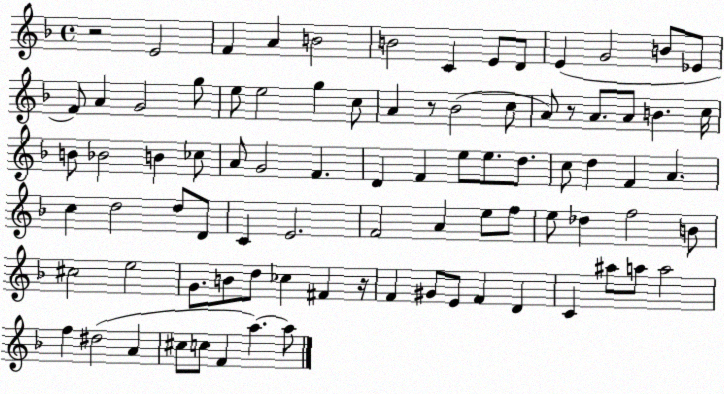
X:1
T:
M:C
L:1/8
K:F
z4 E4 | F2 A2 =B4 | =B4 C2 E D | (E2 G4 =B _E |
F) A2 G4 g | e e4 g2 c | A2 z (B4 c | A) z A3/2 A =B3 c/2 |
=B _B4 =B2 _c | A G4 F3 | D2 F2 e e3/2 d3/2 | c d2 F2 A3 |
c2 d4 d D | C2 E6 | F4 A2 e f | e _d2 f4 =B |
^c4 e4 | G3/2 =B d _c2 ^F2 z/2 | F2 ^G E F2 D2 | C2 ^a =a =a4 |
f2 (^d4 A2 | ^c =c F2 a3-) a |]